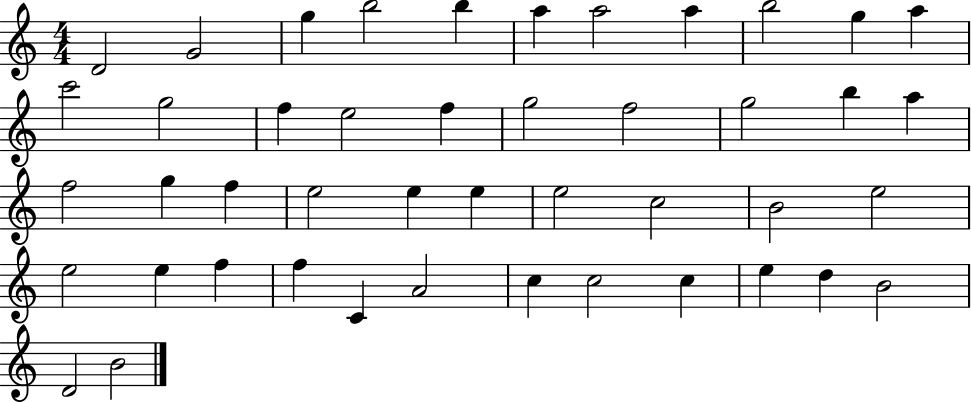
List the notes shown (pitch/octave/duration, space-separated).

D4/h G4/h G5/q B5/h B5/q A5/q A5/h A5/q B5/h G5/q A5/q C6/h G5/h F5/q E5/h F5/q G5/h F5/h G5/h B5/q A5/q F5/h G5/q F5/q E5/h E5/q E5/q E5/h C5/h B4/h E5/h E5/h E5/q F5/q F5/q C4/q A4/h C5/q C5/h C5/q E5/q D5/q B4/h D4/h B4/h